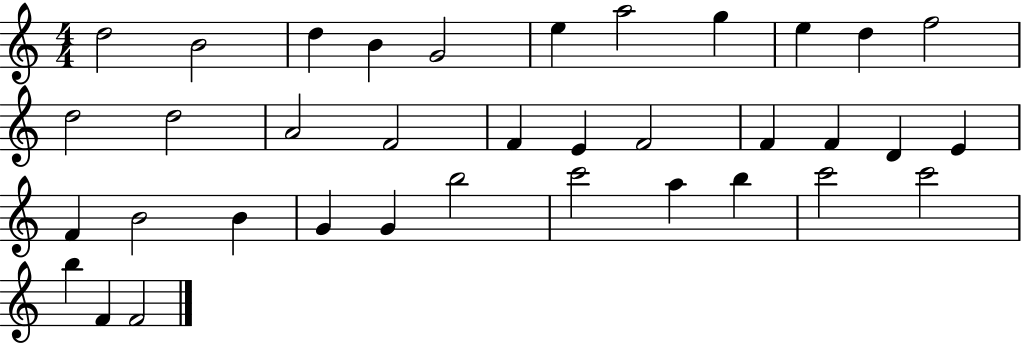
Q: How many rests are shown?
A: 0